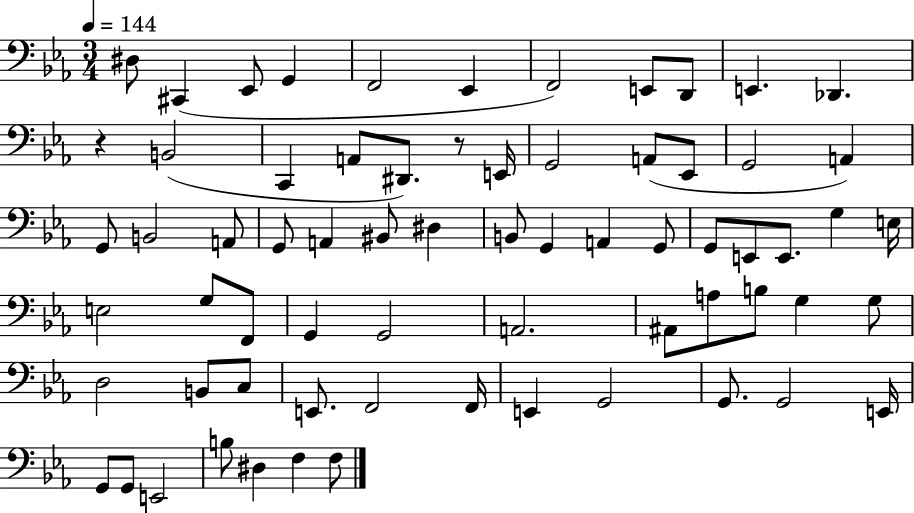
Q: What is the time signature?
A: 3/4